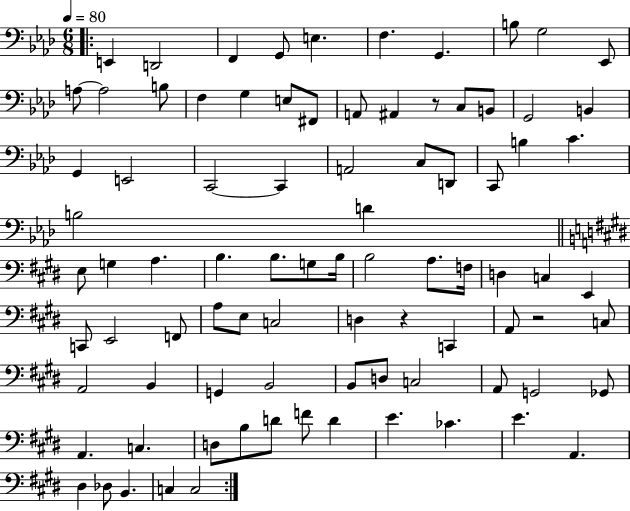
E2/q D2/h F2/q G2/e E3/q. F3/q. G2/q. B3/e G3/h Eb2/e A3/e A3/h B3/e F3/q G3/q E3/e F#2/e A2/e A#2/q R/e C3/e B2/e G2/h B2/q G2/q E2/h C2/h C2/q A2/h C3/e D2/e C2/e B3/q C4/q. B3/h D4/q E3/e G3/q A3/q. B3/q. B3/e. G3/e B3/s B3/h A3/e. F3/s D3/q C3/q E2/q C2/e E2/h F2/e A3/e E3/e C3/h D3/q R/q C2/q A2/e R/h C3/e A2/h B2/q G2/q B2/h B2/e D3/e C3/h A2/e G2/h Gb2/e A2/q. C3/q. D3/e B3/e D4/e F4/e D4/q E4/q. Cb4/q. E4/q. A2/q. D#3/q Db3/e B2/q. C3/q C3/h